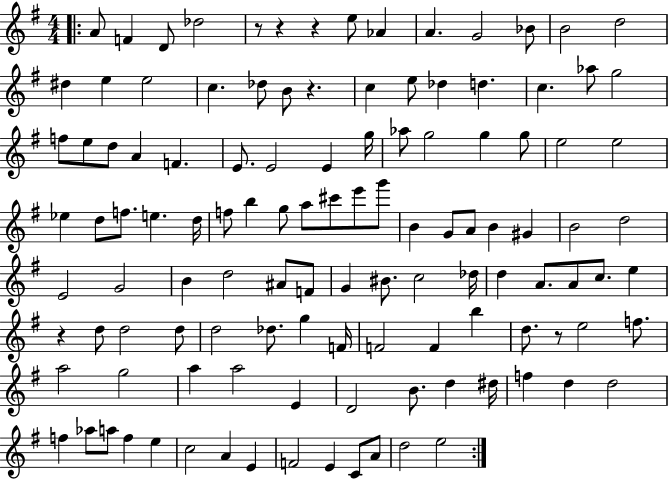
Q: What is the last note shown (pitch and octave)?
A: E5